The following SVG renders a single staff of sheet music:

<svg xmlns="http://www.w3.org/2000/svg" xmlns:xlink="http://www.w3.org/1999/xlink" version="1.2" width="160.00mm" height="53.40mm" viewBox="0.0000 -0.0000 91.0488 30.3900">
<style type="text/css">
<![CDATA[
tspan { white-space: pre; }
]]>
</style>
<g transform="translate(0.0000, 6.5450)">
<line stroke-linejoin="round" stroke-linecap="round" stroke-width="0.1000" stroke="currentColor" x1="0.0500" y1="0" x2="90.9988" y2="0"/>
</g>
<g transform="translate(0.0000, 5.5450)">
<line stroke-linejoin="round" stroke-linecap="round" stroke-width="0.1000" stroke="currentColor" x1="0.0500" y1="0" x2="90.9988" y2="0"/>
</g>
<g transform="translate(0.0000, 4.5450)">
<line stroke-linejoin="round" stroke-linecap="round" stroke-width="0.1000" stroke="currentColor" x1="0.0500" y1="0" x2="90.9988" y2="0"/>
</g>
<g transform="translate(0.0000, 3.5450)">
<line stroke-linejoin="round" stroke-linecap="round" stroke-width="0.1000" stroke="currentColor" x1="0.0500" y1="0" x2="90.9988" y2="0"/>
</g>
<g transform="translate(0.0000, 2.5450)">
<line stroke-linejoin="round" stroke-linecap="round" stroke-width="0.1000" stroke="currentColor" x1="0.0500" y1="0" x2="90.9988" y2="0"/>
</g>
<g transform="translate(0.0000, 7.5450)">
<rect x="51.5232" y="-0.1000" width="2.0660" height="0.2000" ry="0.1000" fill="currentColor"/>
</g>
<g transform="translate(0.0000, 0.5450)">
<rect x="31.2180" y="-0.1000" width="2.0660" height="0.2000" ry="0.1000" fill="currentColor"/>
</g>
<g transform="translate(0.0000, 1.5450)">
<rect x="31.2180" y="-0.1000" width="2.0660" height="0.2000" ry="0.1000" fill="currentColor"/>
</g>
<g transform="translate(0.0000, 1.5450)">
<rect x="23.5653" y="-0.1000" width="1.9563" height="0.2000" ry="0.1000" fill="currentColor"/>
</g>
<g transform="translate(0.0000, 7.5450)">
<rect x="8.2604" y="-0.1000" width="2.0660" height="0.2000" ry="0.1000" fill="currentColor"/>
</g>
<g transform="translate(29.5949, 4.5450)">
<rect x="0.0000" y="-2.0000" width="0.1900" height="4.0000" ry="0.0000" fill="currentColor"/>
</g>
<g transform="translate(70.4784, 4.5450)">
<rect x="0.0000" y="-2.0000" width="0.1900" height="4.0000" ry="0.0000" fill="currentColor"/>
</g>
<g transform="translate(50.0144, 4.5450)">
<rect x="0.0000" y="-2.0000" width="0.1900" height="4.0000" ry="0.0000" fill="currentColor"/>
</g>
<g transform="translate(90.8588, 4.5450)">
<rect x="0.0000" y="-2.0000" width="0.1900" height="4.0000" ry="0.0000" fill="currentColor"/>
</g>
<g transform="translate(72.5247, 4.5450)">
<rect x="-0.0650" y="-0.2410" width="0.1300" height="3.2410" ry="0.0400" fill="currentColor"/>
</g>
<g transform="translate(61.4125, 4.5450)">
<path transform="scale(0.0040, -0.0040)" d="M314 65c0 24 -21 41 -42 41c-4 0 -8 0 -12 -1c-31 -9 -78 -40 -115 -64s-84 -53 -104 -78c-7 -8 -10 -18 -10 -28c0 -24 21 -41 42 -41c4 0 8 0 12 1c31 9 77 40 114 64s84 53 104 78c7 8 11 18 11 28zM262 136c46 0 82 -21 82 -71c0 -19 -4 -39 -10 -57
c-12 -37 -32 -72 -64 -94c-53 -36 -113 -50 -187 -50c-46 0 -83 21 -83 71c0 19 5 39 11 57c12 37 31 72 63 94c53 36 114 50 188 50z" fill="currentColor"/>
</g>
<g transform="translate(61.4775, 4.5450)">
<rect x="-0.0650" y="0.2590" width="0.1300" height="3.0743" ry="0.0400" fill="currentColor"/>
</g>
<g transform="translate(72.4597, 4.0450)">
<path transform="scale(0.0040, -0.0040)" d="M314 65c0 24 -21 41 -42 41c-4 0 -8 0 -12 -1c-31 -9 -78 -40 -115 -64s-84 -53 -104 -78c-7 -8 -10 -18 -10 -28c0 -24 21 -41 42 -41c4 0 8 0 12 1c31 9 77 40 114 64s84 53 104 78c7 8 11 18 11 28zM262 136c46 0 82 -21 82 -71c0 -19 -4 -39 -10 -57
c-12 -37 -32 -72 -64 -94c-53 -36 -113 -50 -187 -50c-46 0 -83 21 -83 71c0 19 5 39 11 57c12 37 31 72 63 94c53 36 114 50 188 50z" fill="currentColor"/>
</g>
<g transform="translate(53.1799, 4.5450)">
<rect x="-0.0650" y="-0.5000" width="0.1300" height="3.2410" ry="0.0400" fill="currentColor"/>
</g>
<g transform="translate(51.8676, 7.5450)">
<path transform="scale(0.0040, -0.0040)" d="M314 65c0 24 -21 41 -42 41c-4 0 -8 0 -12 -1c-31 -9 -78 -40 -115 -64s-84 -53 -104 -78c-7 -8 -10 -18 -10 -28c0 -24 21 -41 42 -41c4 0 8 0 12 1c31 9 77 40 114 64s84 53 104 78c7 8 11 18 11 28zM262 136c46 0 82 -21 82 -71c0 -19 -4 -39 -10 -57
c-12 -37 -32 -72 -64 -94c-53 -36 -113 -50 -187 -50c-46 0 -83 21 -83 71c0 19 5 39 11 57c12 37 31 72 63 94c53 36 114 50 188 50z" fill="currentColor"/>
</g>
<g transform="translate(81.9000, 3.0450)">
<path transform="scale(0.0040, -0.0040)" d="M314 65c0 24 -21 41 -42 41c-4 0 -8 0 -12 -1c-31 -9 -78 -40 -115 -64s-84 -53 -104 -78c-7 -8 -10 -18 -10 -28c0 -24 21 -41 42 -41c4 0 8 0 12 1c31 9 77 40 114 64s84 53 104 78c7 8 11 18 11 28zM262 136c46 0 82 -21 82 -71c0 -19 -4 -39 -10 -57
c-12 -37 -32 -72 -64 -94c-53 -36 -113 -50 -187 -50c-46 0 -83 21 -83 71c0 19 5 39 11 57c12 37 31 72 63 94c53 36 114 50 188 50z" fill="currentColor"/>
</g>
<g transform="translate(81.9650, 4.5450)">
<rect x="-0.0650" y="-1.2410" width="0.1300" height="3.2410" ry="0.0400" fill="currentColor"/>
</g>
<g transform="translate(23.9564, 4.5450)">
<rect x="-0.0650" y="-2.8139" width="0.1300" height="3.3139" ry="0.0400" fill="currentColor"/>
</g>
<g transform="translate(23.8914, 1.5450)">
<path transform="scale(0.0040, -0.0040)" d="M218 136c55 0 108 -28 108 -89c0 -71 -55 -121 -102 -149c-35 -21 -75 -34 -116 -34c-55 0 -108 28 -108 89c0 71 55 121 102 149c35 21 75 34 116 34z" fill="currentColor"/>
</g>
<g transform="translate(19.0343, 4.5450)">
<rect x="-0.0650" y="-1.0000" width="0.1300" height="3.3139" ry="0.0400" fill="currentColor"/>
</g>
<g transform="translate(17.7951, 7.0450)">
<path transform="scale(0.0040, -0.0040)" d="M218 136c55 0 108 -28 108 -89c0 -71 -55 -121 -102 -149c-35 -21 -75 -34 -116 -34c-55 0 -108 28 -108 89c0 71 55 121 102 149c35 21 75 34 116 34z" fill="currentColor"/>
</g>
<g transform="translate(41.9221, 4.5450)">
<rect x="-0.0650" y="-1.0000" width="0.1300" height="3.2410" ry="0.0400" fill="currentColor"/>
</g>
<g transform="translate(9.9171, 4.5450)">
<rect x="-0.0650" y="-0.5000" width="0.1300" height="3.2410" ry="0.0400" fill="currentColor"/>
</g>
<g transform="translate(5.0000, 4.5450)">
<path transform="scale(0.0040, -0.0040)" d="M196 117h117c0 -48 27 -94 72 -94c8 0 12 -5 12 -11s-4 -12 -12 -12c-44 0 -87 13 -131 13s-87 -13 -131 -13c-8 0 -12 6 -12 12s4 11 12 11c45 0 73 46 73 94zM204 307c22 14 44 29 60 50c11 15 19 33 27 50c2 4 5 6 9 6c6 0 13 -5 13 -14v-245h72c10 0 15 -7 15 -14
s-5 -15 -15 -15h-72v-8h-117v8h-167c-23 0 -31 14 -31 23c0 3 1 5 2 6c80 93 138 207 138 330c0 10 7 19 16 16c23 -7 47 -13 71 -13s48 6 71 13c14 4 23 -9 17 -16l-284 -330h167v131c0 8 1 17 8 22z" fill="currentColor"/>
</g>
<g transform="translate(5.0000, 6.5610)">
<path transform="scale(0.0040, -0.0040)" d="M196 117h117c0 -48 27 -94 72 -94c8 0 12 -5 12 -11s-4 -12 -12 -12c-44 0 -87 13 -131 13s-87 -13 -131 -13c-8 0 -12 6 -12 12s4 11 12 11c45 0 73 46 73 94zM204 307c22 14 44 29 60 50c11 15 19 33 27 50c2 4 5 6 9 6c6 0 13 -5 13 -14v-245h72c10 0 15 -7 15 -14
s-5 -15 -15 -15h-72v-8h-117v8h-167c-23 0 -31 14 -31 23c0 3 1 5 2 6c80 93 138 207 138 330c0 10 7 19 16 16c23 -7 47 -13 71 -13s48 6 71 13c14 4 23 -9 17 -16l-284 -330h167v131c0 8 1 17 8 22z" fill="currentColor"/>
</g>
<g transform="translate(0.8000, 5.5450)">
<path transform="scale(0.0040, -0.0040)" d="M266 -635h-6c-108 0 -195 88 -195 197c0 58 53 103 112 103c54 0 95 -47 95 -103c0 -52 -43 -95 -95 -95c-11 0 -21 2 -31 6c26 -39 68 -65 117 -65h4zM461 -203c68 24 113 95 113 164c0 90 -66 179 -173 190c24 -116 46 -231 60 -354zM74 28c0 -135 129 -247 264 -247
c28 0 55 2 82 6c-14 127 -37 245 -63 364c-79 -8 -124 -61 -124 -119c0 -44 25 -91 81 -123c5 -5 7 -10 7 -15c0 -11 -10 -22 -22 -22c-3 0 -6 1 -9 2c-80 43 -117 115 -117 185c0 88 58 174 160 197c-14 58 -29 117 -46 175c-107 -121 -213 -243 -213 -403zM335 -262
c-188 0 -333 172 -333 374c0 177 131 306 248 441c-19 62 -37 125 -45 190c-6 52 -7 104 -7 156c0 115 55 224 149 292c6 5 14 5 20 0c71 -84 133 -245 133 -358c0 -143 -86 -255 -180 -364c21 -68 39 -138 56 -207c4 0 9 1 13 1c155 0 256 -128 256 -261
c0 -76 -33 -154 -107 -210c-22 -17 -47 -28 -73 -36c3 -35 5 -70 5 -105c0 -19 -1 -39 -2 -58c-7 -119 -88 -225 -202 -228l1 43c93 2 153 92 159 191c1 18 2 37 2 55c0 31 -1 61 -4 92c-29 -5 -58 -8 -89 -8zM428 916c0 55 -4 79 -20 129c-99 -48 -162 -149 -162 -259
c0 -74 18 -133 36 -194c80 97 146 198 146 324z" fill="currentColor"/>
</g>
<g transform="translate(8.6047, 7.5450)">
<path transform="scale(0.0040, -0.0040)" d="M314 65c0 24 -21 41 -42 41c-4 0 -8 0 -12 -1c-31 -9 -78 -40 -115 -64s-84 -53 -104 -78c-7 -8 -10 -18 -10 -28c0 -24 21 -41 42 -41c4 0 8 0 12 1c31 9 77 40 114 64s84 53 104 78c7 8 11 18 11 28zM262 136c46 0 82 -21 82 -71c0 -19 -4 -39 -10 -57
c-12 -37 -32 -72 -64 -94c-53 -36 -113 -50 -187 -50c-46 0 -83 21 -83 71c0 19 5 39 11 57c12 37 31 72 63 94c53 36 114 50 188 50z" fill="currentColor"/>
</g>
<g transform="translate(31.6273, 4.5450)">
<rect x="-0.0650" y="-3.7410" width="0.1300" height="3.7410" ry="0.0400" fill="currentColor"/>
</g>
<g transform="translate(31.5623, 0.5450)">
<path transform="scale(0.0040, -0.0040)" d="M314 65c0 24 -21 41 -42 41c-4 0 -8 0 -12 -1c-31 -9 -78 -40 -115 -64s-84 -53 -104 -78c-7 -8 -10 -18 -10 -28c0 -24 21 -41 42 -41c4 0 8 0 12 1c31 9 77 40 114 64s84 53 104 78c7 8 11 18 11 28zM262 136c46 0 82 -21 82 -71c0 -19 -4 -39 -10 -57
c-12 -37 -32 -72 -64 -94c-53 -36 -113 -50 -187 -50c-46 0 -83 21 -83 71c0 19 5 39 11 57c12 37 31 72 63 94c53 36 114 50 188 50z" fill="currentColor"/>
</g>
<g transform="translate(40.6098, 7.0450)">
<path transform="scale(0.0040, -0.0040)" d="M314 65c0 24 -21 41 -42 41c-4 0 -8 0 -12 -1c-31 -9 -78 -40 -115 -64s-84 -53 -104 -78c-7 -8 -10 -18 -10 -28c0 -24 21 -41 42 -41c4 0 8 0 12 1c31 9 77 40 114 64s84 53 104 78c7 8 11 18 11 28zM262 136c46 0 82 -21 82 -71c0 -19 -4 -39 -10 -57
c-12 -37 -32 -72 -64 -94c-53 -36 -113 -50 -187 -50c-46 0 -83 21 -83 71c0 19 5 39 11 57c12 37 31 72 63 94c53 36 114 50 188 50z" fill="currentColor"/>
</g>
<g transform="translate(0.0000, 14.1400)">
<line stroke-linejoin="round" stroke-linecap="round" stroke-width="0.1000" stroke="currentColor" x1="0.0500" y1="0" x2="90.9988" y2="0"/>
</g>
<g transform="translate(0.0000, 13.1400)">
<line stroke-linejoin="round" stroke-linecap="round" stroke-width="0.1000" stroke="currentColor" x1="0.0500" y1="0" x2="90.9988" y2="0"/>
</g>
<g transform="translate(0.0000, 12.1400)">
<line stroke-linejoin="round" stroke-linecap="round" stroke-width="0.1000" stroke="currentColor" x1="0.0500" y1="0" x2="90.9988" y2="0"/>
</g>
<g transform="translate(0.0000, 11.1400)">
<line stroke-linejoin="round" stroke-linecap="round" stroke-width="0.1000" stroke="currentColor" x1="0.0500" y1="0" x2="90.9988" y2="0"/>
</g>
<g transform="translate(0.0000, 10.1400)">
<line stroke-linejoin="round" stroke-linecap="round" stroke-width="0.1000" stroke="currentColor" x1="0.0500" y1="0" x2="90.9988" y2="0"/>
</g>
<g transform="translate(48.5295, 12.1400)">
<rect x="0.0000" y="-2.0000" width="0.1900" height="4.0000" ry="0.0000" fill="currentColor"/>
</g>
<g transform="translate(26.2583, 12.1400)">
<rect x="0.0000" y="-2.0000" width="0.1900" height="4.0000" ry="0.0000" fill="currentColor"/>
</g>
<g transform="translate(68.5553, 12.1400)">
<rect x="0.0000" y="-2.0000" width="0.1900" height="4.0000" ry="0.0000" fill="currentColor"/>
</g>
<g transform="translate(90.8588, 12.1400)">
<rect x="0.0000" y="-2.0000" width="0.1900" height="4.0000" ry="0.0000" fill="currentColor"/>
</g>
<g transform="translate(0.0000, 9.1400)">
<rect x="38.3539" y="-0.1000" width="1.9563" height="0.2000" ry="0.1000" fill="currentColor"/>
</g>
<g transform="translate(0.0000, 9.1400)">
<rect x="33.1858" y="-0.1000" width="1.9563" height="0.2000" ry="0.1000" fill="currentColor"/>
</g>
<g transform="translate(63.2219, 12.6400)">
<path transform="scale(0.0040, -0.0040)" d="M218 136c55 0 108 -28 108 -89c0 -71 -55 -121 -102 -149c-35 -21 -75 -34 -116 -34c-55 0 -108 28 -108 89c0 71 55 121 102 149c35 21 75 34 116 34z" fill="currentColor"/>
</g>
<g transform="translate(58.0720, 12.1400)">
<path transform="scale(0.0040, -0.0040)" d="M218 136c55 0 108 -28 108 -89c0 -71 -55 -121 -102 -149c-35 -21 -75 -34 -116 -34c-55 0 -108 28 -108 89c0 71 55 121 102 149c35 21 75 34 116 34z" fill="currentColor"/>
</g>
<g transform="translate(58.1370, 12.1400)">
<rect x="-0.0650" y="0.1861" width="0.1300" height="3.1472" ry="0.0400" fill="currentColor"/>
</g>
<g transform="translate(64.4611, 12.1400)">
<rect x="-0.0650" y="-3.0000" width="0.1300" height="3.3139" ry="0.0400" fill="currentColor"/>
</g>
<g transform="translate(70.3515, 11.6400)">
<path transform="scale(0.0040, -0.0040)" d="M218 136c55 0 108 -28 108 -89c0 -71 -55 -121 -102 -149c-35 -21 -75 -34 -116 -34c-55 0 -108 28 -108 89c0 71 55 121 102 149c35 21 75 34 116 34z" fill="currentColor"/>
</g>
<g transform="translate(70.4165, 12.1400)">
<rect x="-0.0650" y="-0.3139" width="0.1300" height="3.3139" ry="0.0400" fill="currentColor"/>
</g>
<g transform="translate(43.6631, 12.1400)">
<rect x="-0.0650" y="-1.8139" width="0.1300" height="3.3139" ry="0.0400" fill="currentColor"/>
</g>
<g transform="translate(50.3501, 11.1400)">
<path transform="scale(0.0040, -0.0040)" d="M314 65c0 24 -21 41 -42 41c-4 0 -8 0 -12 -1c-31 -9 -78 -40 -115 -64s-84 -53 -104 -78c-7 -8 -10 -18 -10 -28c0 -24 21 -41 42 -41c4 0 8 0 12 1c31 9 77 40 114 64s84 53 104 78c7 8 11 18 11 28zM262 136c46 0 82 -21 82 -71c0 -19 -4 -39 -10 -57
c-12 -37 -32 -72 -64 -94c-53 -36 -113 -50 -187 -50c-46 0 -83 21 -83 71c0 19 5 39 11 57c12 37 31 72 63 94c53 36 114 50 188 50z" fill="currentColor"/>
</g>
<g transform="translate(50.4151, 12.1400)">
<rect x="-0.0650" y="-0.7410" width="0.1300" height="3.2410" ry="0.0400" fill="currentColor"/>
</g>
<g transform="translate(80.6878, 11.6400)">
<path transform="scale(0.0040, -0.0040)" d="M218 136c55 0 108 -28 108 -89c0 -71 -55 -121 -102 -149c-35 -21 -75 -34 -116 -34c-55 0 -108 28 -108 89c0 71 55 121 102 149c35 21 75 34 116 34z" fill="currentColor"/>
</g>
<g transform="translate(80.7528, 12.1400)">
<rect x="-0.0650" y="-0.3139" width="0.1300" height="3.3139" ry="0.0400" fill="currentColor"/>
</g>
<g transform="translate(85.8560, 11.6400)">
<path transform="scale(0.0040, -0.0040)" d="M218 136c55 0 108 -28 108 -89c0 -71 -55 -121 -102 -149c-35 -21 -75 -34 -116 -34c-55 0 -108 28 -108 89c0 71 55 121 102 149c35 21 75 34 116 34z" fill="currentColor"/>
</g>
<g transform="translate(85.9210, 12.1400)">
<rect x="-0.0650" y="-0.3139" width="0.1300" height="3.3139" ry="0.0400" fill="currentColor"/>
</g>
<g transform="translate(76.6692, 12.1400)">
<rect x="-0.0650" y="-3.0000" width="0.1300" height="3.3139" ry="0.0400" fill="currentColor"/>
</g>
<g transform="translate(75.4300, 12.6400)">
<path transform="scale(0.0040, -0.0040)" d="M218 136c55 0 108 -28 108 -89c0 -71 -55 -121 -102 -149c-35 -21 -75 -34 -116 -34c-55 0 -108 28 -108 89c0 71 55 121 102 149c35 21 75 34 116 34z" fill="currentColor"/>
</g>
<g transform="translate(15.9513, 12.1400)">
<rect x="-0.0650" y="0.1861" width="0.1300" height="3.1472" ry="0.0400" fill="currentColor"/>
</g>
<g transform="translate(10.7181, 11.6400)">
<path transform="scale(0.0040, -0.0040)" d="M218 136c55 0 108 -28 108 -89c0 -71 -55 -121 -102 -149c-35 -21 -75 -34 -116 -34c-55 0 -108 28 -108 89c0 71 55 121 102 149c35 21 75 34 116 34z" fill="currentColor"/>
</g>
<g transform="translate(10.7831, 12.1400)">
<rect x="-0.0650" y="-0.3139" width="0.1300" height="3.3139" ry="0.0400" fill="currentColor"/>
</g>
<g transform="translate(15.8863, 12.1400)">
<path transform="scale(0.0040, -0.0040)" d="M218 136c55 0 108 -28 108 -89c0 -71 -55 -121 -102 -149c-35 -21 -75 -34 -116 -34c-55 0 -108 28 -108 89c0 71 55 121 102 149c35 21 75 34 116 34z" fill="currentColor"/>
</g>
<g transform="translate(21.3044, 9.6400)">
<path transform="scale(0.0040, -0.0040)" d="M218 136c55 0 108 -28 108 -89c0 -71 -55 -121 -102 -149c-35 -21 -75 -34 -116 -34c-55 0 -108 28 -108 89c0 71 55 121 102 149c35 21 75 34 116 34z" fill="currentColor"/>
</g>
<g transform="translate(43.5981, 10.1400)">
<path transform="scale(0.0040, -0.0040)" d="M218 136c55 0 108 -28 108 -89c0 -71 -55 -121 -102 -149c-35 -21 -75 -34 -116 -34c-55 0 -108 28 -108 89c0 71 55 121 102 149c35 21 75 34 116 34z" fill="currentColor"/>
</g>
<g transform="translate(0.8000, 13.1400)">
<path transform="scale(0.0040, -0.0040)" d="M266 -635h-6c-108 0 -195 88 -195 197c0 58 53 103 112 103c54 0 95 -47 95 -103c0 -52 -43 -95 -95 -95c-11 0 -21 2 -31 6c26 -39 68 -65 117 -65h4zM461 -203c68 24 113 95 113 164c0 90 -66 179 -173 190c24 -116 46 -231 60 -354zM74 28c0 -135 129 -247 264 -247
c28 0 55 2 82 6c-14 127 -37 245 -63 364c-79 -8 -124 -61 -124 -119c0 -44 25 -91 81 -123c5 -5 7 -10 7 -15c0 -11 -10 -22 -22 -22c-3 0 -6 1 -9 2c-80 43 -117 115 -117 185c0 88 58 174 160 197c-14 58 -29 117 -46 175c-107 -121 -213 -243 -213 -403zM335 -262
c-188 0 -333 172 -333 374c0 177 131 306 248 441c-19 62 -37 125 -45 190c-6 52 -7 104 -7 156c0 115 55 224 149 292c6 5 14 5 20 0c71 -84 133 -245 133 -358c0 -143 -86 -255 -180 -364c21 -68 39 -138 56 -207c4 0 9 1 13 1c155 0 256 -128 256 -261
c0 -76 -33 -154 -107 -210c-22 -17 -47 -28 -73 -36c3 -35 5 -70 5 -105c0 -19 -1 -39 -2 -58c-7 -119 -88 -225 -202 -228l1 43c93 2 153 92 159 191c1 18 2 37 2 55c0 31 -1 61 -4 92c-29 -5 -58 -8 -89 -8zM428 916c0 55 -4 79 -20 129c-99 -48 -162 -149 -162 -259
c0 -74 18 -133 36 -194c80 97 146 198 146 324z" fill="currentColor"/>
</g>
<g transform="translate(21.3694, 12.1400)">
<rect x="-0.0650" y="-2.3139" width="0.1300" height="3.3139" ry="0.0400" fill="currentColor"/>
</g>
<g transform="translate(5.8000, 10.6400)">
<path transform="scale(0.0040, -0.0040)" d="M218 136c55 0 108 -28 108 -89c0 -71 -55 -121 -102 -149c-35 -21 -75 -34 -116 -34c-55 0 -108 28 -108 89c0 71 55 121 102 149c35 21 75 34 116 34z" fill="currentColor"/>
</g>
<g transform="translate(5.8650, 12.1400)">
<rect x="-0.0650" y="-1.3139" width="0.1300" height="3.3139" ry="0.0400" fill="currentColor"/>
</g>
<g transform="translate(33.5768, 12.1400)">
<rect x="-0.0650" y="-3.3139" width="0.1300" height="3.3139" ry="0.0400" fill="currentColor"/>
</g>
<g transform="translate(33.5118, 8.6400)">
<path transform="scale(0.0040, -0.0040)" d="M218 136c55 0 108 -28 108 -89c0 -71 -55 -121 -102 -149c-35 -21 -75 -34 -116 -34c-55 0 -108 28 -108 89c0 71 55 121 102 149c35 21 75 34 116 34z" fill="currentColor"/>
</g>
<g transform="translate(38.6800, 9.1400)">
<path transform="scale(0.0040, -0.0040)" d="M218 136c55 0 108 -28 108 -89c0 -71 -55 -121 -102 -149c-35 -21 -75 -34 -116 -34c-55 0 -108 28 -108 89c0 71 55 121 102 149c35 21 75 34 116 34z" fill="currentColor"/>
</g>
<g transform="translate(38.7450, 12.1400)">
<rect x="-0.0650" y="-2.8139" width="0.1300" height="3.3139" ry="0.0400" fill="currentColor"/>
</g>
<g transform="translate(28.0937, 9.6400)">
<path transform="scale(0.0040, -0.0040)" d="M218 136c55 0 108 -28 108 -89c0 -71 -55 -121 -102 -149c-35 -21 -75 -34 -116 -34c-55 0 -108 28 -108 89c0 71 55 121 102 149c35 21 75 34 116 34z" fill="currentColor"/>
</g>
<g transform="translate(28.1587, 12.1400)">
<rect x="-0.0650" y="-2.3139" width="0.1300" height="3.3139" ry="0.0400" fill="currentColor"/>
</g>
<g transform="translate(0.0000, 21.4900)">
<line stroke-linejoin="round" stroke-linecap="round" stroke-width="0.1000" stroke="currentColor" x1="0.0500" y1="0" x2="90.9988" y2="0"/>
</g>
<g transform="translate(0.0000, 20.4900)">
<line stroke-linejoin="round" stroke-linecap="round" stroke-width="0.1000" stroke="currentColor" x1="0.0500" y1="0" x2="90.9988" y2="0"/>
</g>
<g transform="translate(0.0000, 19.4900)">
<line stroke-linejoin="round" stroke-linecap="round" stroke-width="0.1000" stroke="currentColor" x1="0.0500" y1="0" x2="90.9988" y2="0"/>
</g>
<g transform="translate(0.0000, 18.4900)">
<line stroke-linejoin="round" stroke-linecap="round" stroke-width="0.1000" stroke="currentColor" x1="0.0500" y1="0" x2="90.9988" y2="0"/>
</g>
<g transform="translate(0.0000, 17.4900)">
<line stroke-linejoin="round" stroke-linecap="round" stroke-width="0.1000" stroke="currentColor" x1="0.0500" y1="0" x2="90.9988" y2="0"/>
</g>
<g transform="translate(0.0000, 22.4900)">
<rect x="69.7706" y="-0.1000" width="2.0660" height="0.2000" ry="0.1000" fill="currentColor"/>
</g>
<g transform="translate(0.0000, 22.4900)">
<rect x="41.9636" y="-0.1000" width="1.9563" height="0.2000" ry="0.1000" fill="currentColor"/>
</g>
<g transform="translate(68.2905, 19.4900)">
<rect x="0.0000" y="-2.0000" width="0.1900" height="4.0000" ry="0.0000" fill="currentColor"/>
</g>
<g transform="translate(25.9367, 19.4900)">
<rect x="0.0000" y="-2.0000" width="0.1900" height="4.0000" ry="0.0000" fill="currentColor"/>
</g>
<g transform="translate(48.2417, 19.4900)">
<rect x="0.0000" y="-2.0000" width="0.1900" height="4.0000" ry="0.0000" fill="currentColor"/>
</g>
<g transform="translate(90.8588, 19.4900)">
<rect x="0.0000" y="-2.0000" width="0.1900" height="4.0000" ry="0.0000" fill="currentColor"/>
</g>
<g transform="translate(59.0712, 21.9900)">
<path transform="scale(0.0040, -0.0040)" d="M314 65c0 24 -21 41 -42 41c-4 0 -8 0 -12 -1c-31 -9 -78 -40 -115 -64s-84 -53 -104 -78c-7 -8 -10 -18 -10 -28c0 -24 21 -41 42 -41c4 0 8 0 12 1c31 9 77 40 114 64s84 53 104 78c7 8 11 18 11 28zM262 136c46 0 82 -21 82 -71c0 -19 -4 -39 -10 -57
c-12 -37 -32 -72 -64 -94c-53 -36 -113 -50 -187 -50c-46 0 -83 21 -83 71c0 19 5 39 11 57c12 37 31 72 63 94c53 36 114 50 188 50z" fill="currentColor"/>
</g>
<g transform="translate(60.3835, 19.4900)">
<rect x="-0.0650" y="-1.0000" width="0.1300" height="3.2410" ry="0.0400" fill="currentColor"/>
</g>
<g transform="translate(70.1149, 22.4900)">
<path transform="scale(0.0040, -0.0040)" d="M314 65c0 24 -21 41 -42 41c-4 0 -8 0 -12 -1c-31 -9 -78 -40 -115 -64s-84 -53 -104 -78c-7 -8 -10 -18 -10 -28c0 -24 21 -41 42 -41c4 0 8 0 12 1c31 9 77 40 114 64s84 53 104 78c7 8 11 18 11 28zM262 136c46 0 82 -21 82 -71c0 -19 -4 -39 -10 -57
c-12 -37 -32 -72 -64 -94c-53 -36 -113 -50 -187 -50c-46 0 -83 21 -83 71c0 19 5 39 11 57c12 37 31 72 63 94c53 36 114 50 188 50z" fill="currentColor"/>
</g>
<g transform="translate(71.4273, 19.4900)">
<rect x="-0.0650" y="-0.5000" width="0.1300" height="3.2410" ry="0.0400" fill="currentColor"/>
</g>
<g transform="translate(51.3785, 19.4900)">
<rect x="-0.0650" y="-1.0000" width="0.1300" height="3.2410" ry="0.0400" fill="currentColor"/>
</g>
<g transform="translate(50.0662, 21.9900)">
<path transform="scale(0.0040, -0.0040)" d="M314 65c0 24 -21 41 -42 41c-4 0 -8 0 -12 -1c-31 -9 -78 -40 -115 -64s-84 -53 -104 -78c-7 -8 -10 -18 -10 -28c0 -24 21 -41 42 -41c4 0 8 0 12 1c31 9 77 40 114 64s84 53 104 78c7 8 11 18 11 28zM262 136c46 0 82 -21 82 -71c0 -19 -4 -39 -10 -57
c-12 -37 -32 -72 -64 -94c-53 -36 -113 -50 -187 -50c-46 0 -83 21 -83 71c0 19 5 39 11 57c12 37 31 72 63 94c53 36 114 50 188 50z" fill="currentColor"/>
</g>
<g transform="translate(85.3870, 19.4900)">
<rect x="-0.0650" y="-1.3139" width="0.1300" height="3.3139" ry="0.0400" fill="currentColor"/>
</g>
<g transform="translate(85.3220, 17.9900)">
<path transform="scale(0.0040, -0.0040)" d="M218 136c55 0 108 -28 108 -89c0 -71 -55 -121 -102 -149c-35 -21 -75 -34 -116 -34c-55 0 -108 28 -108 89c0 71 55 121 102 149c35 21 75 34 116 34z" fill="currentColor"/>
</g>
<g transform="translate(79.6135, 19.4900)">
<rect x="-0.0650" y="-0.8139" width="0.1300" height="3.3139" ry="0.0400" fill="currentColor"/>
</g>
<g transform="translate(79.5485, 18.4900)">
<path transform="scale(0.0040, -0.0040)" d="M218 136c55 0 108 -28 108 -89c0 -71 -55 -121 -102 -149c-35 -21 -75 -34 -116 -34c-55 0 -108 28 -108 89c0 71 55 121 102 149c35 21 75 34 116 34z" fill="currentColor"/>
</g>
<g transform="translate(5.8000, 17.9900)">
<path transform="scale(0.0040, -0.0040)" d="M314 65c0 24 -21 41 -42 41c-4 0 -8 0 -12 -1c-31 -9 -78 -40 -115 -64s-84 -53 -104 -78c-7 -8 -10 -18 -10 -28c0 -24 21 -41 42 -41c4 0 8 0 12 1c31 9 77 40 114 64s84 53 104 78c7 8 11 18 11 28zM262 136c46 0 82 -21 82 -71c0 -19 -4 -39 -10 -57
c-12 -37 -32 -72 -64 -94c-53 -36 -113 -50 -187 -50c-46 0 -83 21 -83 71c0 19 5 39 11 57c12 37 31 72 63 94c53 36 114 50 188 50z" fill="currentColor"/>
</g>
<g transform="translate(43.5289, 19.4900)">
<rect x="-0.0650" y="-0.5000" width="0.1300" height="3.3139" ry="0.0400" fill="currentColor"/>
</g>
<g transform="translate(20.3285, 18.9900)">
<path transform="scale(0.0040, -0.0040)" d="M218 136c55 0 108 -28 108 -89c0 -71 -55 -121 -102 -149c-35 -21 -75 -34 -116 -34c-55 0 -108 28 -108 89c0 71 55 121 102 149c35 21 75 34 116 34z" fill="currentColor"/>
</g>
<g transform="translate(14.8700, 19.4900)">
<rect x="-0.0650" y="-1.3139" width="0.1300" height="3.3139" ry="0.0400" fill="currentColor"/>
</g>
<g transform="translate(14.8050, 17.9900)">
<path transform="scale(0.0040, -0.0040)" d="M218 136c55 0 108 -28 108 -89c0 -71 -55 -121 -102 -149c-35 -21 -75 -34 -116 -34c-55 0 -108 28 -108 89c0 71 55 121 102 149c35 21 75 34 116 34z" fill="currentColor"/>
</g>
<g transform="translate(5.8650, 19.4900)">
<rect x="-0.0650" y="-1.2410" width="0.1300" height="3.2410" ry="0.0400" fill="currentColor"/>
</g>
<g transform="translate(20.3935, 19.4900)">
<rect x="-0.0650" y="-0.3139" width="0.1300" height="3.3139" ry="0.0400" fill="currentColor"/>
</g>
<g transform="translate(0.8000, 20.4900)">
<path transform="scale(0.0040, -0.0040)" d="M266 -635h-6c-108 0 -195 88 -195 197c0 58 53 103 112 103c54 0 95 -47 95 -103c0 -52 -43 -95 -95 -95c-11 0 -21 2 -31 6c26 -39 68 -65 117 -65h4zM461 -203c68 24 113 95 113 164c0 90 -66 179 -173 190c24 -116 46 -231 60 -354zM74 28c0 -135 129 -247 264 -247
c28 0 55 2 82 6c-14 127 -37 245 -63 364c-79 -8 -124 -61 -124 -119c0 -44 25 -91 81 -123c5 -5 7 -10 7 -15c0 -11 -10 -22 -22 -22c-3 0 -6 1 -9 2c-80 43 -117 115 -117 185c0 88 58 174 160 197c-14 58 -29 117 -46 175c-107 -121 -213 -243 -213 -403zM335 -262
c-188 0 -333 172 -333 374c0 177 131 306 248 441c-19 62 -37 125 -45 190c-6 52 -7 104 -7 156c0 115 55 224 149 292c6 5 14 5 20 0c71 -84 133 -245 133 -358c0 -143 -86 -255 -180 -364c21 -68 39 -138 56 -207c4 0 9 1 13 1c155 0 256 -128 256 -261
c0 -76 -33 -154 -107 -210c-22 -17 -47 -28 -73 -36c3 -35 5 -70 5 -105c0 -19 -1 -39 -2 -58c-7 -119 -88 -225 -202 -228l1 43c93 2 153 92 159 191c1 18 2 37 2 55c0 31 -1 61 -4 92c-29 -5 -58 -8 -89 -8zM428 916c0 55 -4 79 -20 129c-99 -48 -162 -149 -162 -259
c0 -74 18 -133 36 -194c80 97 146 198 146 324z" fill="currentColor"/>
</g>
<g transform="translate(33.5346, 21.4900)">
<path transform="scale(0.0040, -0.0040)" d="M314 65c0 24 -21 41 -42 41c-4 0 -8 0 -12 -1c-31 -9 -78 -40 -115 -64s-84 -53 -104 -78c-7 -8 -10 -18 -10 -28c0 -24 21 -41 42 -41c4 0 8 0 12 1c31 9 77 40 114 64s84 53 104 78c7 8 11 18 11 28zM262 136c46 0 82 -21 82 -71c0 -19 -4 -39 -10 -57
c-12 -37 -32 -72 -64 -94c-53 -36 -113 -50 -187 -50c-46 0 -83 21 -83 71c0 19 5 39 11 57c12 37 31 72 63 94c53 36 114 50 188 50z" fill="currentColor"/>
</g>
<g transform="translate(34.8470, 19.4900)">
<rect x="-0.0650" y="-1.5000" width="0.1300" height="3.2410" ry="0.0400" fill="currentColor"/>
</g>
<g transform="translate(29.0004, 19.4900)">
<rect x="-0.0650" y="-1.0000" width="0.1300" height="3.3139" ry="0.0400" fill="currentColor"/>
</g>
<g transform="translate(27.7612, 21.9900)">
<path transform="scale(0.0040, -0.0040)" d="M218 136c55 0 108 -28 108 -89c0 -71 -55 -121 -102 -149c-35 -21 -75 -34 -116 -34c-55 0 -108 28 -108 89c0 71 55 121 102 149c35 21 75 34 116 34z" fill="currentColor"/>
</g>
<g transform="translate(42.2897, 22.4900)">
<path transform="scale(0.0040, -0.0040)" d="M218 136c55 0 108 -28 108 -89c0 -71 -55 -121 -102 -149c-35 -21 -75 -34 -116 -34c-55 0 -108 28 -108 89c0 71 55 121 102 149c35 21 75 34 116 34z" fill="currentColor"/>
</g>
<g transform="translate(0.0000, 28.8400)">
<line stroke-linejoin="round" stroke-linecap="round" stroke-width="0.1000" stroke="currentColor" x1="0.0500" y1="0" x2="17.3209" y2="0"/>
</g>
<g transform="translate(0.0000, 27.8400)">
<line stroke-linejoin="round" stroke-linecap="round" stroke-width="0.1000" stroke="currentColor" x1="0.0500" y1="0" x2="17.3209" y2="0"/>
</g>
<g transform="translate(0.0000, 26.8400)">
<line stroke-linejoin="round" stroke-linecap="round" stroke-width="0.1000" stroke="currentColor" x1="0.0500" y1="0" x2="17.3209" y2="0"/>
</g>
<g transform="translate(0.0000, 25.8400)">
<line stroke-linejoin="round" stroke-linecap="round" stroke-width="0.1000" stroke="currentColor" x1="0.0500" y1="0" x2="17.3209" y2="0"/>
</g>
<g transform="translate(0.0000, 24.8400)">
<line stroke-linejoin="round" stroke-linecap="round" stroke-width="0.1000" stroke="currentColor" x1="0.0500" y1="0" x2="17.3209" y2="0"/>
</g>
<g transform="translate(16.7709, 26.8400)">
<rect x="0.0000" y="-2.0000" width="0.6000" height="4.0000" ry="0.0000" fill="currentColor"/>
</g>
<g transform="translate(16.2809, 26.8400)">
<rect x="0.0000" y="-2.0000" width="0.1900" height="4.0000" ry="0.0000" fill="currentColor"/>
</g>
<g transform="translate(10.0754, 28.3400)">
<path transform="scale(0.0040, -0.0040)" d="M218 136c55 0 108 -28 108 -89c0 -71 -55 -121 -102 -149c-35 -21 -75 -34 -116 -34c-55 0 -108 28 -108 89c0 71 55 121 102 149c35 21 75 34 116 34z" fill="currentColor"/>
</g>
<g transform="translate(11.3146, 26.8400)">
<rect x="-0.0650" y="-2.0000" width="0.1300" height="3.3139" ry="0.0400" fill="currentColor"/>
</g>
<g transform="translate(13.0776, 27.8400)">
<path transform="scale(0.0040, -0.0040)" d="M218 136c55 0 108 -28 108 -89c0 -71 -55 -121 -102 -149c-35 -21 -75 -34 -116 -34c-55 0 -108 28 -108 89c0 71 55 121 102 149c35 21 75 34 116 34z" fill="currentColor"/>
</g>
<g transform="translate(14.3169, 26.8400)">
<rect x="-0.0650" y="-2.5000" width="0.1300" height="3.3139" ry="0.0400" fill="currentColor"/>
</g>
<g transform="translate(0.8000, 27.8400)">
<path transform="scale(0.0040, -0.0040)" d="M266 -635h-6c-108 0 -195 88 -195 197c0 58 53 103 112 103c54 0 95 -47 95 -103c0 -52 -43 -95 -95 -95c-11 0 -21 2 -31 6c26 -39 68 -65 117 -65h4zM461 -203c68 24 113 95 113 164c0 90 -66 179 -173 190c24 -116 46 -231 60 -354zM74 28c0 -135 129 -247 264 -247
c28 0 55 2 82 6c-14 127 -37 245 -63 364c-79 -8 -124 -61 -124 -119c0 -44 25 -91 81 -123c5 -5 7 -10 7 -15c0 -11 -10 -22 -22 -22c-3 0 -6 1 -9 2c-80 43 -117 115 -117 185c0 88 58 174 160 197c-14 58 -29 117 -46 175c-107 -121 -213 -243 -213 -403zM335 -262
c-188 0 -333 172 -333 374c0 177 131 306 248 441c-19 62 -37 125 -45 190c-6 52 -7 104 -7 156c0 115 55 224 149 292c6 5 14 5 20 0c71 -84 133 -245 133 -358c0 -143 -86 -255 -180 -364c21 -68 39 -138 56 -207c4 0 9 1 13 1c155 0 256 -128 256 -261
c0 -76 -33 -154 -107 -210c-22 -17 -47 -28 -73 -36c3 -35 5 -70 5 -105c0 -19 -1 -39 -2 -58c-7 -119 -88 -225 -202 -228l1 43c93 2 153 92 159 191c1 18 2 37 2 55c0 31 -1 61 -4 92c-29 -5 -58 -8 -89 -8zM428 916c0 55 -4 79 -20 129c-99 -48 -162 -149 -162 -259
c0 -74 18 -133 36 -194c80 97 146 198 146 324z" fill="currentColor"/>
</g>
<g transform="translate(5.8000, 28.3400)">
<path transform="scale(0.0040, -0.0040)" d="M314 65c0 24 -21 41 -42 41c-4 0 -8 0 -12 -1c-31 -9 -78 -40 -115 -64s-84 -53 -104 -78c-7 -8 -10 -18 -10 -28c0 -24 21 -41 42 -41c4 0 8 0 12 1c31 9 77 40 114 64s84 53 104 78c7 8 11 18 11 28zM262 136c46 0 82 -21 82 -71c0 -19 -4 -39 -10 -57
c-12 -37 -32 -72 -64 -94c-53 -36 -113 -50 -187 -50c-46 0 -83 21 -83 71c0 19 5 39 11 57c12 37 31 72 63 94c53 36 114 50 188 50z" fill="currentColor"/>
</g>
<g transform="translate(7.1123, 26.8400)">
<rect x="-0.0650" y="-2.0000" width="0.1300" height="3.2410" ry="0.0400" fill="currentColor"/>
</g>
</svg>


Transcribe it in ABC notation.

X:1
T:
M:4/4
L:1/8
K:C
C4 D2 a2 | c'4 D4 | C4 B4 | c4 e4 |
e2 c2 B2 g2 | g2 b2 a2 f2 | d4 B2 A2 | c2 A2 c2 c2 |
e4 e2 c2 | D2 E4 C2 | D4 D4 | C4 d2 e2 |
F4 F2 G2 |]